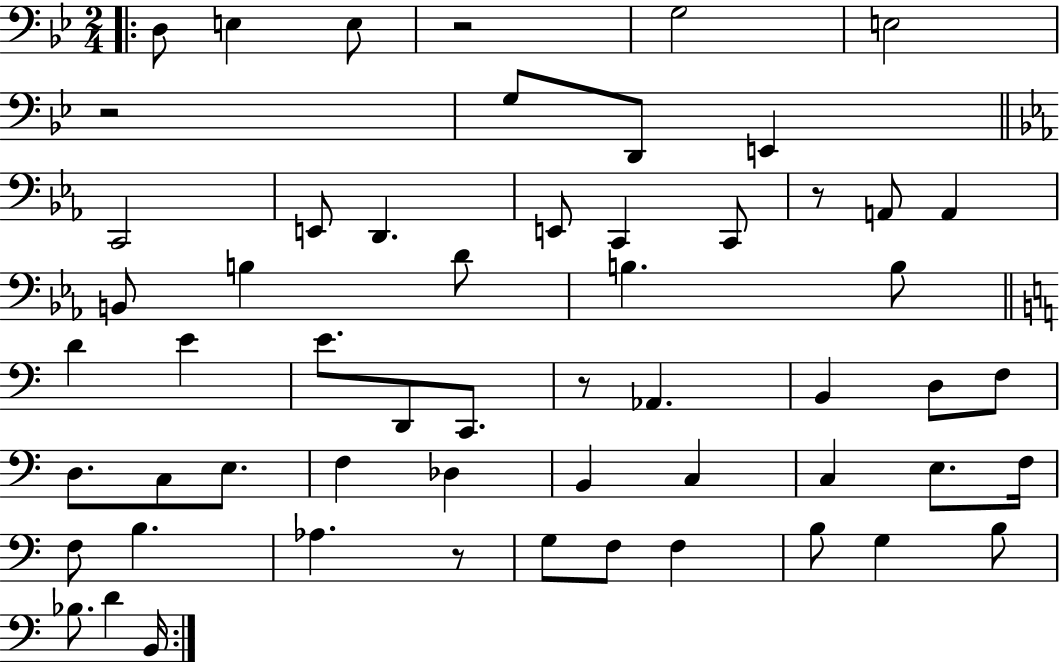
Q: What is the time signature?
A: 2/4